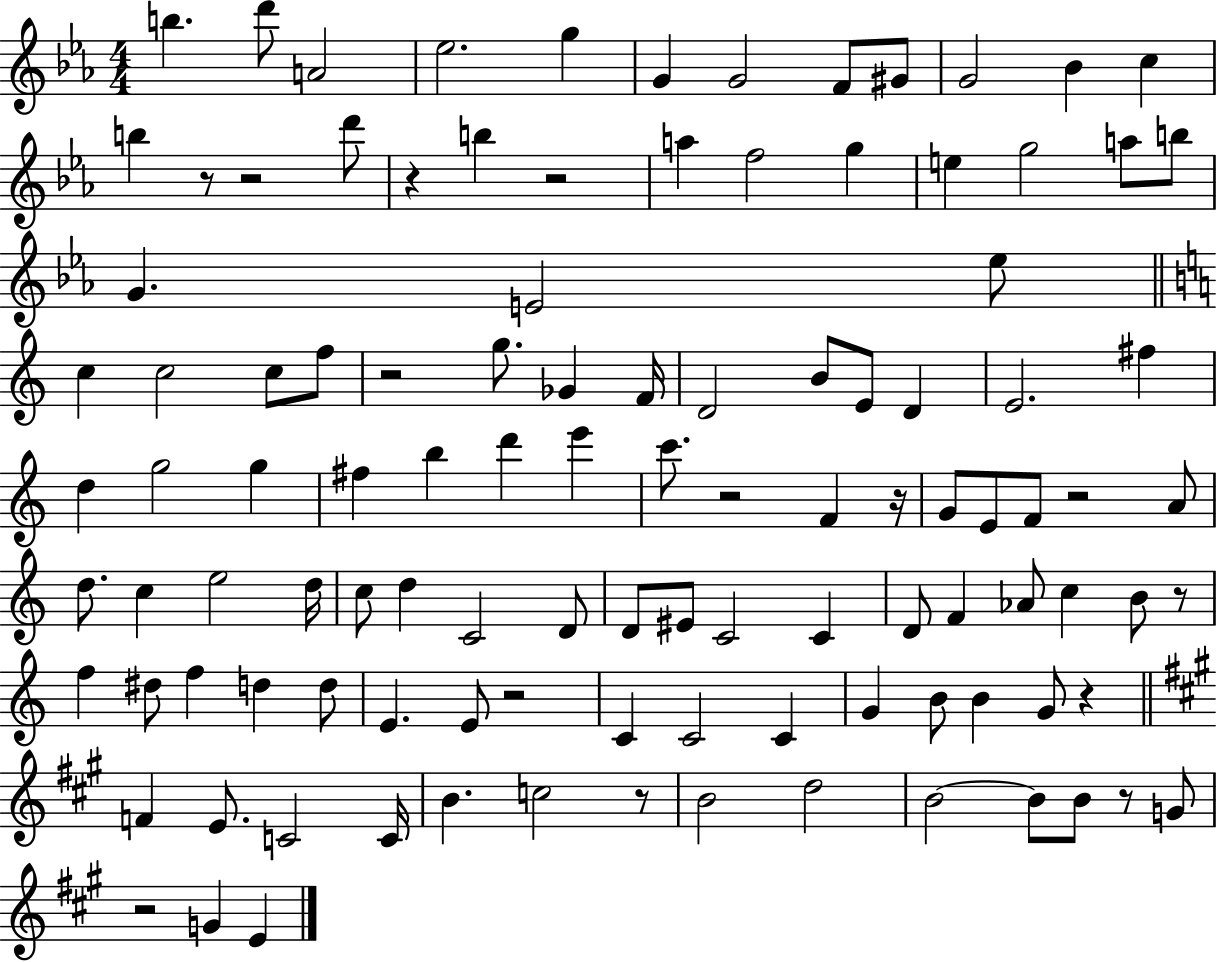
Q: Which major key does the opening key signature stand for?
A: Eb major